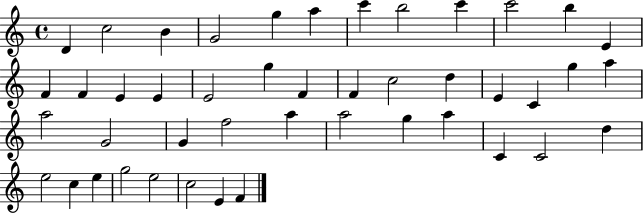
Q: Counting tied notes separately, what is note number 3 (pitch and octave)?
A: B4